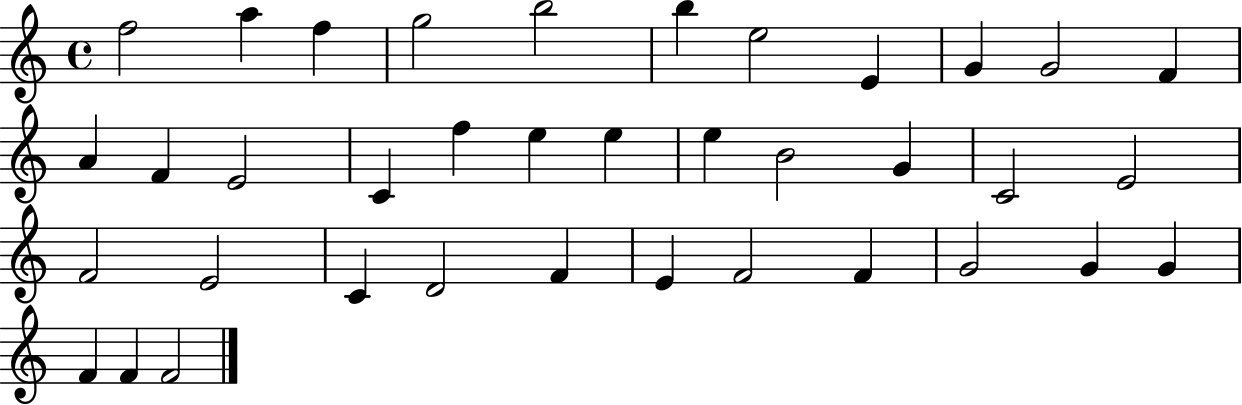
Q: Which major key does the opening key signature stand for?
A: C major